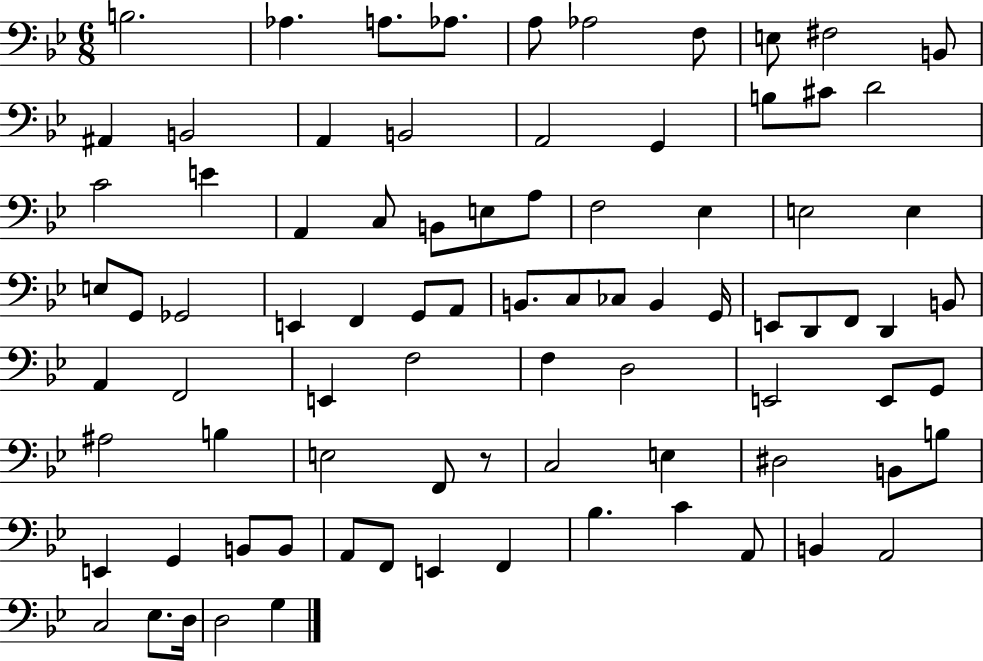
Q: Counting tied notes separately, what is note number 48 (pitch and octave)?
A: A2